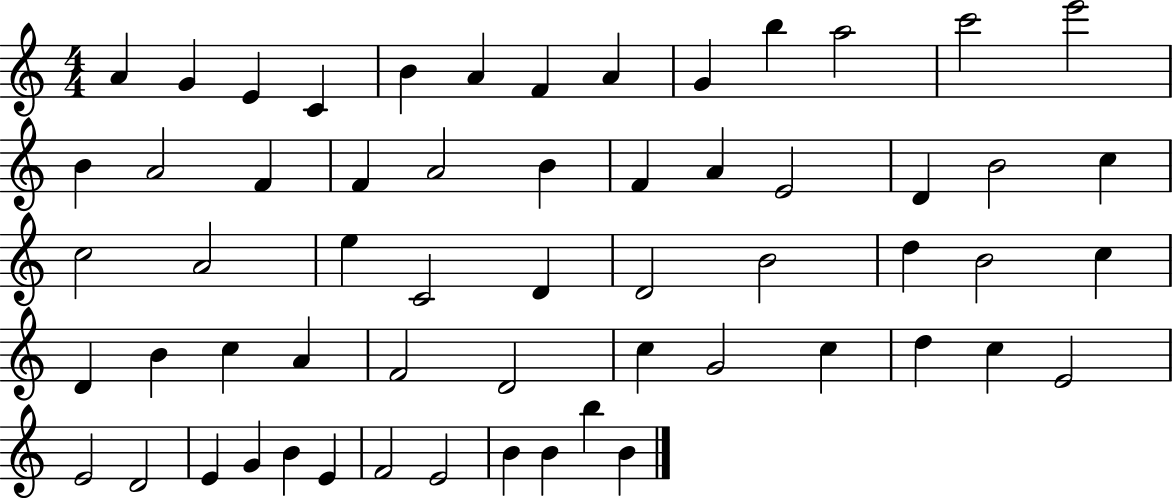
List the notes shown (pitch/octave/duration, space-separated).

A4/q G4/q E4/q C4/q B4/q A4/q F4/q A4/q G4/q B5/q A5/h C6/h E6/h B4/q A4/h F4/q F4/q A4/h B4/q F4/q A4/q E4/h D4/q B4/h C5/q C5/h A4/h E5/q C4/h D4/q D4/h B4/h D5/q B4/h C5/q D4/q B4/q C5/q A4/q F4/h D4/h C5/q G4/h C5/q D5/q C5/q E4/h E4/h D4/h E4/q G4/q B4/q E4/q F4/h E4/h B4/q B4/q B5/q B4/q